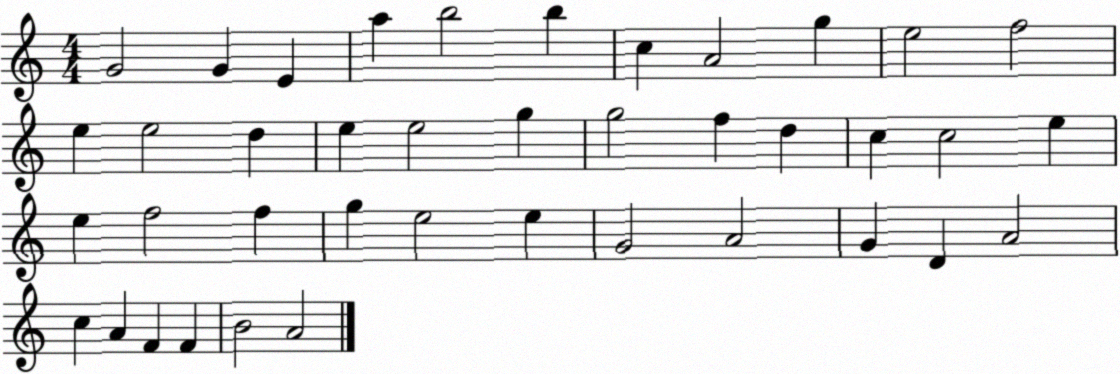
X:1
T:
M:4/4
L:1/8
K:C
G4 G2 E2 | a2 b4 b2 | c2 A4 g2 | e4 f4 |
e2 e4 d2 | e2 e4 g2 | g4 f2 d2 | c2 c4 e2 |
e2 f4 f2 | g2 e4 e2 | G4 A4 | G2 D2 A4 |
c2 A2 F2 F2 | B4 A4 |]